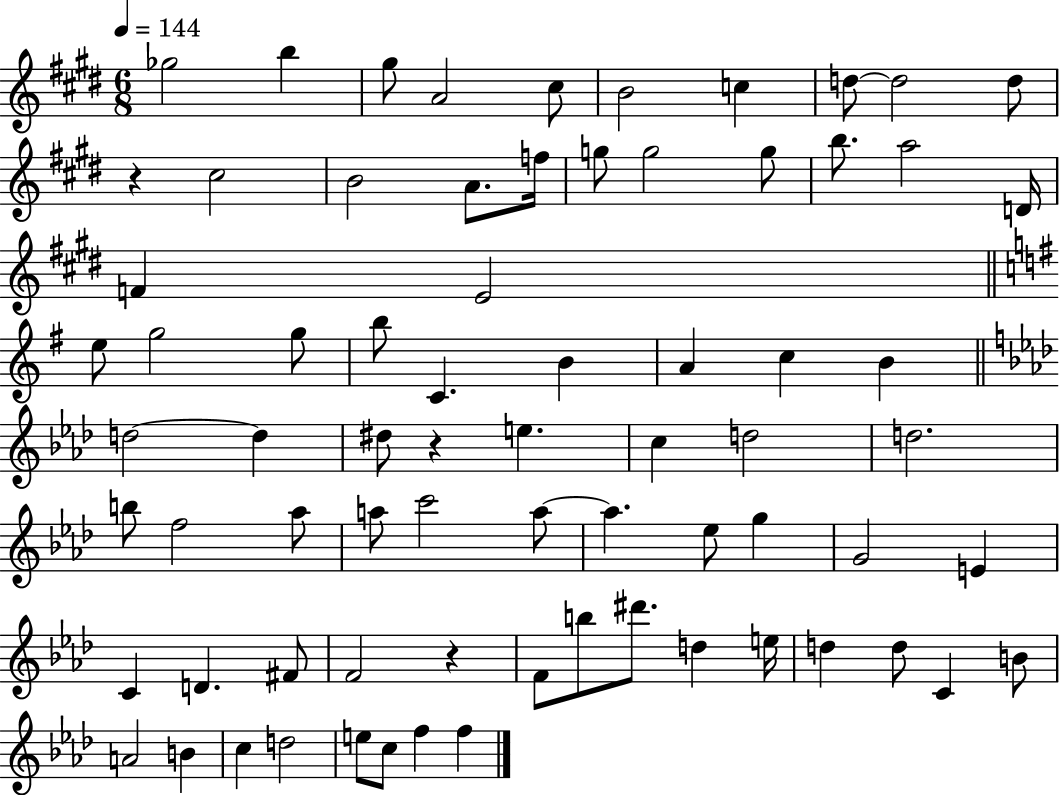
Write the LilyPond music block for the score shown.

{
  \clef treble
  \numericTimeSignature
  \time 6/8
  \key e \major
  \tempo 4 = 144
  ges''2 b''4 | gis''8 a'2 cis''8 | b'2 c''4 | d''8~ d''2 d''8 | \break r4 cis''2 | b'2 a'8. f''16 | g''8 g''2 g''8 | b''8. a''2 d'16 | \break f'4 e'2 | \bar "||" \break \key g \major e''8 g''2 g''8 | b''8 c'4. b'4 | a'4 c''4 b'4 | \bar "||" \break \key f \minor d''2~ d''4 | dis''8 r4 e''4. | c''4 d''2 | d''2. | \break b''8 f''2 aes''8 | a''8 c'''2 a''8~ | a''4. ees''8 g''4 | g'2 e'4 | \break c'4 d'4. fis'8 | f'2 r4 | f'8 b''8 dis'''8. d''4 e''16 | d''4 d''8 c'4 b'8 | \break a'2 b'4 | c''4 d''2 | e''8 c''8 f''4 f''4 | \bar "|."
}